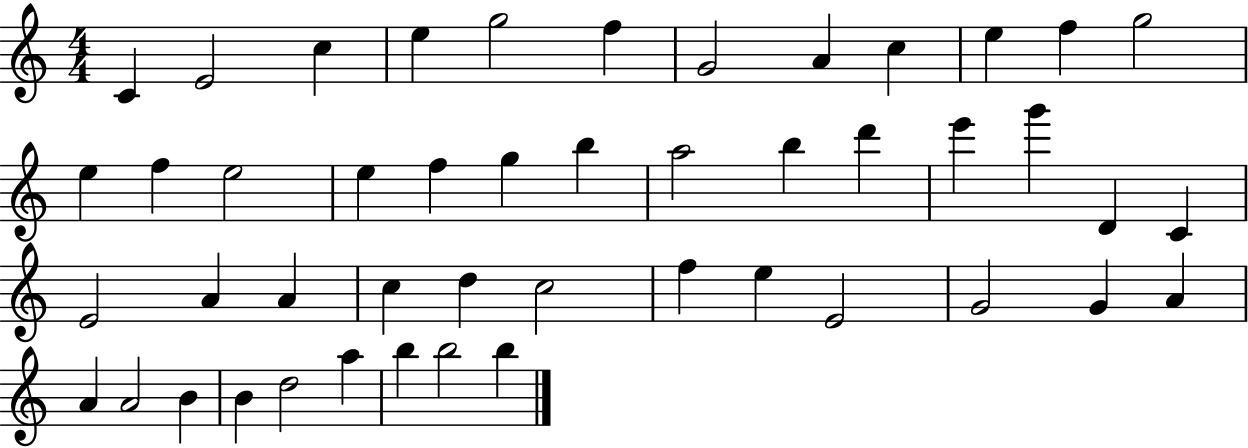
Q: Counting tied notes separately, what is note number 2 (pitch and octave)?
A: E4